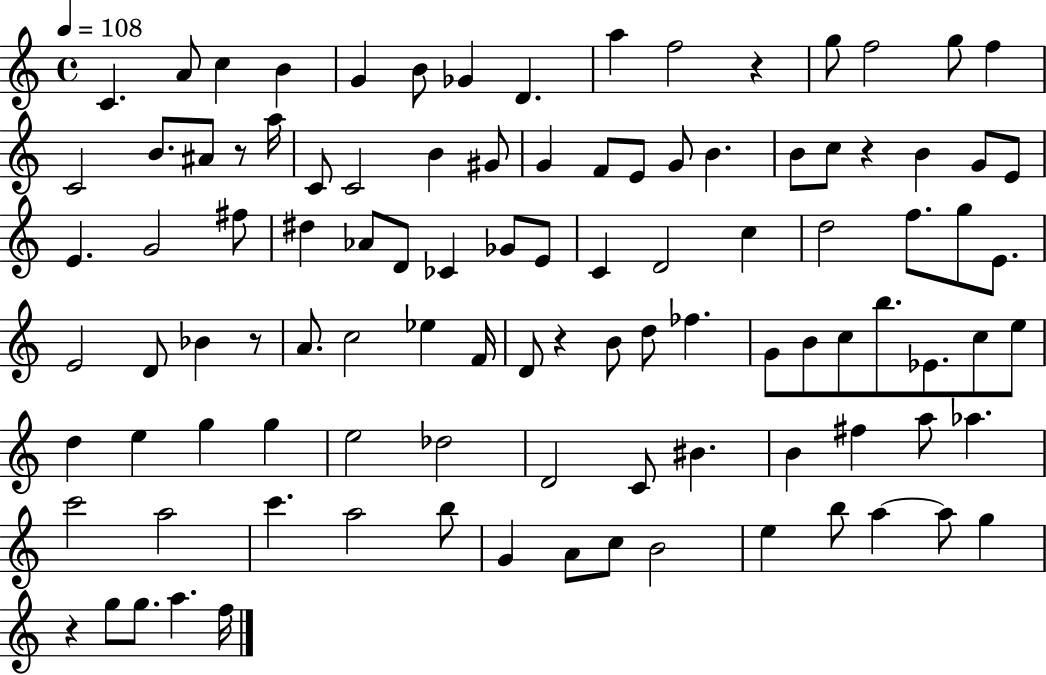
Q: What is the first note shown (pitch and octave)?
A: C4